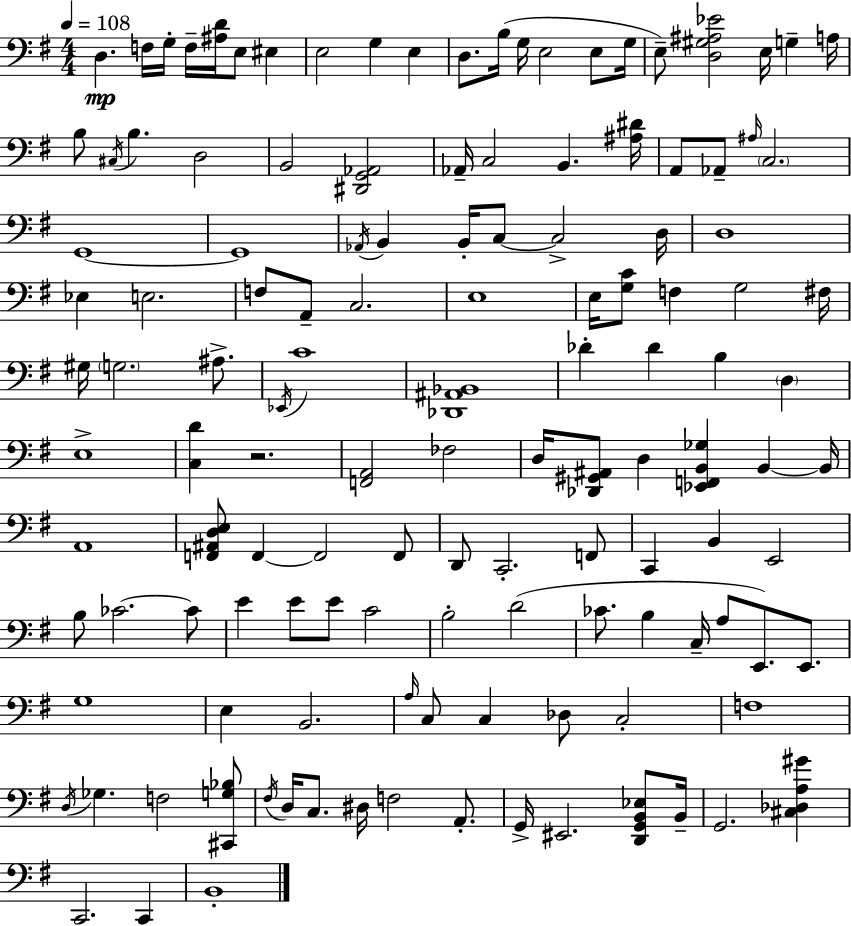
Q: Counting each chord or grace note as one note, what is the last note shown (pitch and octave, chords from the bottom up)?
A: B2